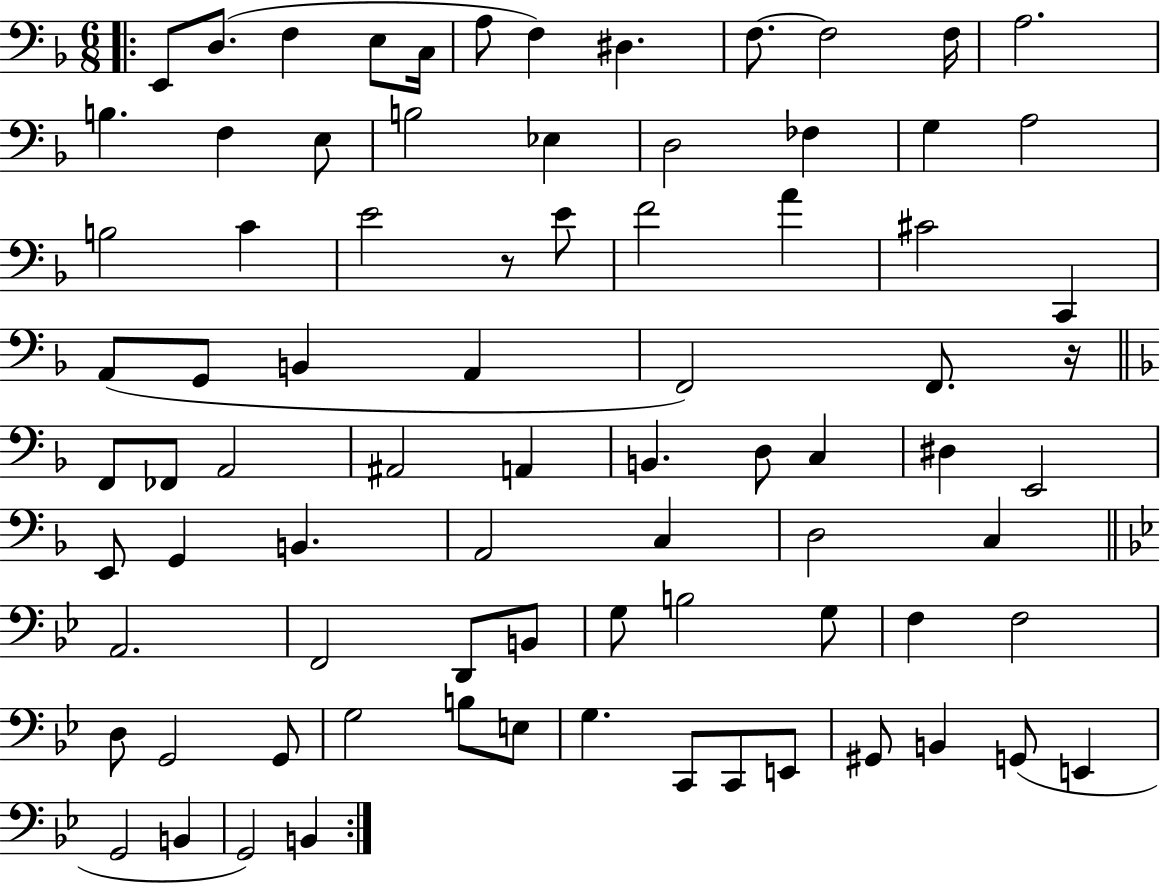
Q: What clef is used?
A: bass